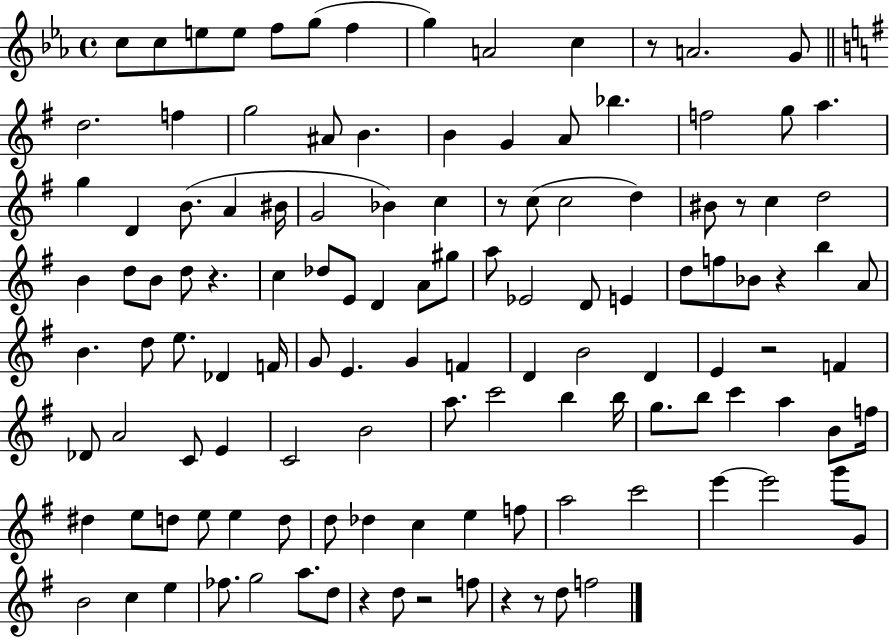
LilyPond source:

{
  \clef treble
  \time 4/4
  \defaultTimeSignature
  \key ees \major
  c''8 c''8 e''8 e''8 f''8 g''8( f''4 | g''4) a'2 c''4 | r8 a'2. g'8 | \bar "||" \break \key e \minor d''2. f''4 | g''2 ais'8 b'4. | b'4 g'4 a'8 bes''4. | f''2 g''8 a''4. | \break g''4 d'4 b'8.( a'4 bis'16 | g'2 bes'4) c''4 | r8 c''8( c''2 d''4) | bis'8 r8 c''4 d''2 | \break b'4 d''8 b'8 d''8 r4. | c''4 des''8 e'8 d'4 a'8 gis''8 | a''8 ees'2 d'8 e'4 | d''8 f''8 bes'8 r4 b''4 a'8 | \break b'4. d''8 e''8. des'4 f'16 | g'8 e'4. g'4 f'4 | d'4 b'2 d'4 | e'4 r2 f'4 | \break des'8 a'2 c'8 e'4 | c'2 b'2 | a''8. c'''2 b''4 b''16 | g''8. b''8 c'''4 a''4 b'8 f''16 | \break dis''4 e''8 d''8 e''8 e''4 d''8 | d''8 des''4 c''4 e''4 f''8 | a''2 c'''2 | e'''4~ e'''2 g'''8 g'8 | \break b'2 c''4 e''4 | fes''8. g''2 a''8. d''8 | r4 d''8 r2 f''8 | r4 r8 d''8 f''2 | \break \bar "|."
}